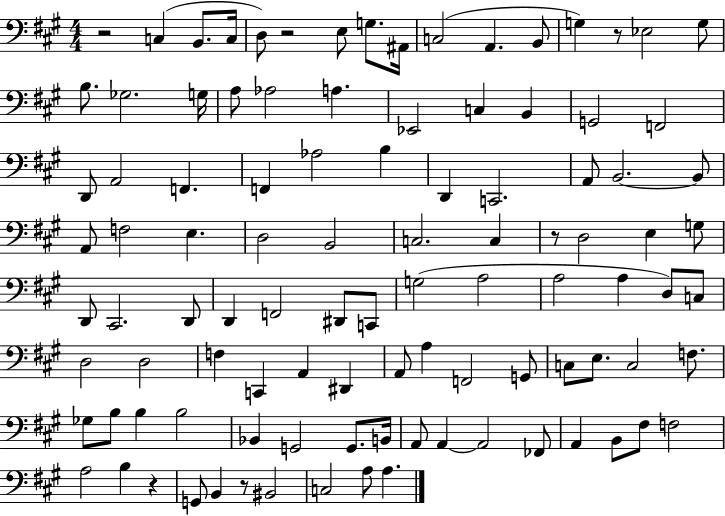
{
  \clef bass
  \numericTimeSignature
  \time 4/4
  \key a \major
  r2 c4( b,8. c16 | d8) r2 e8 g8. ais,16 | c2( a,4. b,8 | g4) r8 ees2 g8 | \break b8. ges2. g16 | a8 aes2 a4. | ees,2 c4 b,4 | g,2 f,2 | \break d,8 a,2 f,4. | f,4 aes2 b4 | d,4 c,2. | a,8 b,2.~ b,8 | \break a,8 f2 e4. | d2 b,2 | c2. c4 | r8 d2 e4 g8 | \break d,8 cis,2. d,8 | d,4 f,2 dis,8 c,8 | g2( a2 | a2 a4 d8) c8 | \break d2 d2 | f4 c,4 a,4 dis,4 | a,8 a4 f,2 g,8 | c8 e8. c2 f8. | \break ges8 b8 b4 b2 | bes,4 g,2 g,8. b,16 | a,8 a,4~ a,2 fes,8 | a,4 b,8 fis8 f2 | \break a2 b4 r4 | g,8 b,4 r8 bis,2 | c2 a8 a4. | \bar "|."
}